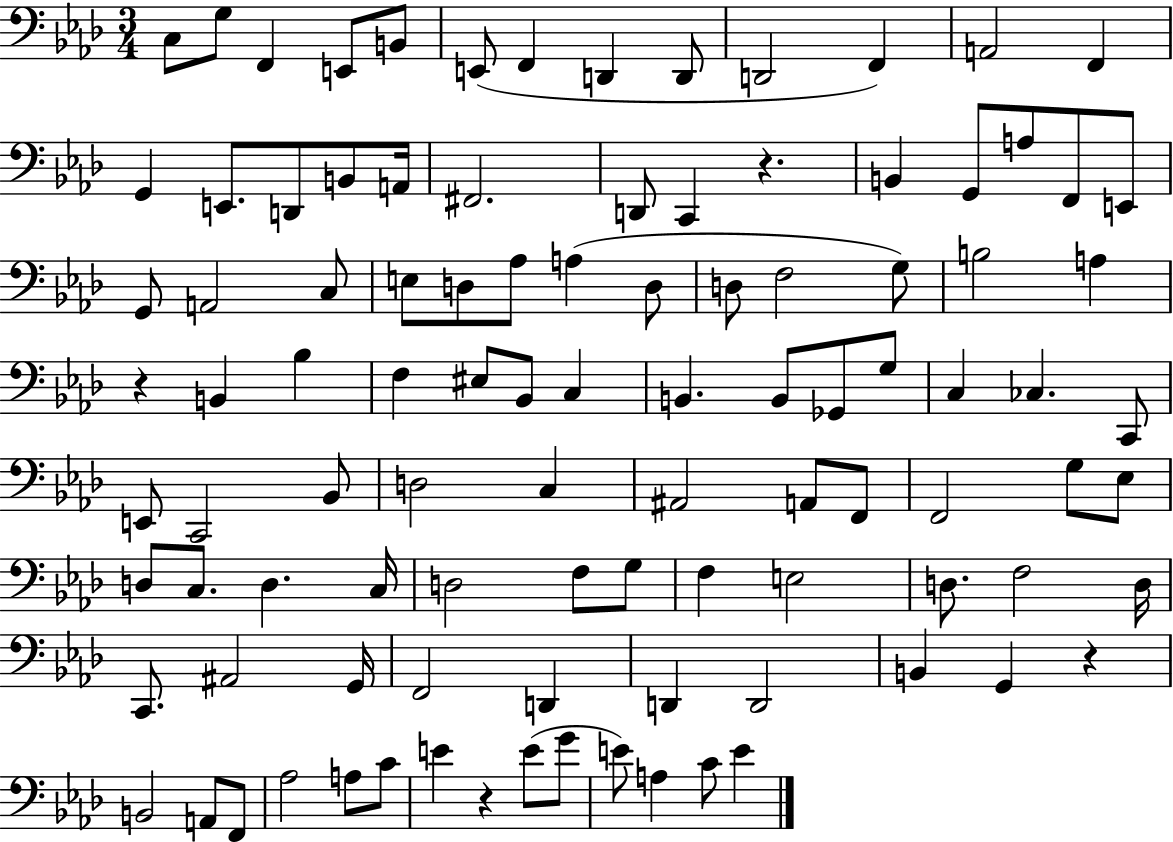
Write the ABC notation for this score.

X:1
T:
M:3/4
L:1/8
K:Ab clef=bass
C, G, F,,2 =E,, =B,, | (=E,, F,,2 =D,,2 =D,, | =D,,4 F,,2) | =A,,4 F,,2 |
G,,2 =E,,3/2 =D,, =B,, =A,,/2 | ^F,,6 | =D,, C,,2 z3 | =B,,2 G,, =A, F,, =E,, |
G,, =A,,4 C, | =E, =D, A, (=A,2 =D, | =D, F,4 G,) | =B,4 =A,2 |
z2 =B,,2 _B,2 | F,2 ^E, B,, C,2 | =B,,3 =B,, _G,, =G, | C,2 _C,3 =C,, |
=E,, C,,4 B,, | =D,4 C,2 | ^A,,4 =A,, F,, | F,,4 G, E, |
=D, C,3/2 =D,3 C,/2 | =D,4 F, G, | F,2 =E,4 | =D,3/2 F,4 =D,/2 |
C,,3/2 ^A,,4 G,,/2 | F,,4 =D,,2 | =D,,2 =D,,4 | =B,,2 G,,2 z2 |
=B,,4 =A,, F,, | A,4 =A, C | =E2 z2 (=E G | =E) =A,2 C =E2 |]